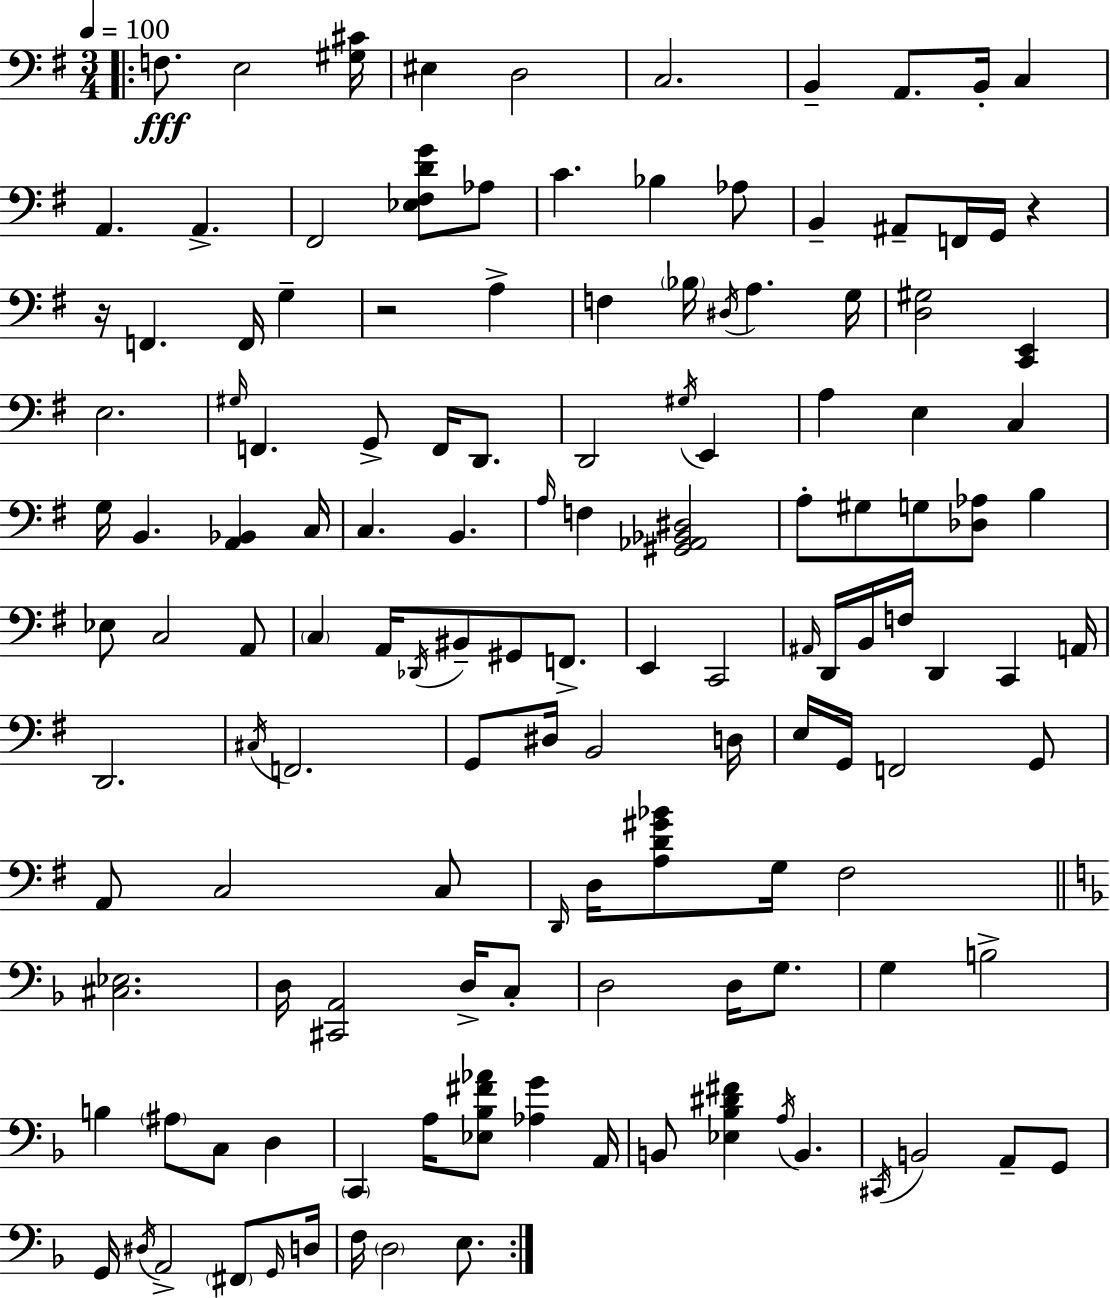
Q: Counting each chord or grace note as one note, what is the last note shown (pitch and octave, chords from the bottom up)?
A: E3